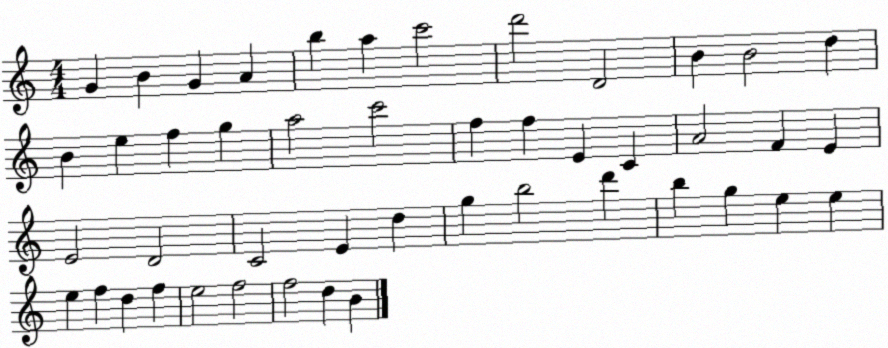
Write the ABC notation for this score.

X:1
T:
M:4/4
L:1/8
K:C
G2 B2 G2 A2 | b2 a2 c'4 | d'4 D4 | B2 B4 d2 |
B2 e2 f2 g2 | a4 c'4 | f2 f2 E2 C2 | A4 F2 E2 |
E4 D4 | C4 E2 d2 | g2 b4 d'2 | b2 g2 e2 e2 |
e2 f2 d2 f2 | e4 f4 | f4 d2 B2 |]